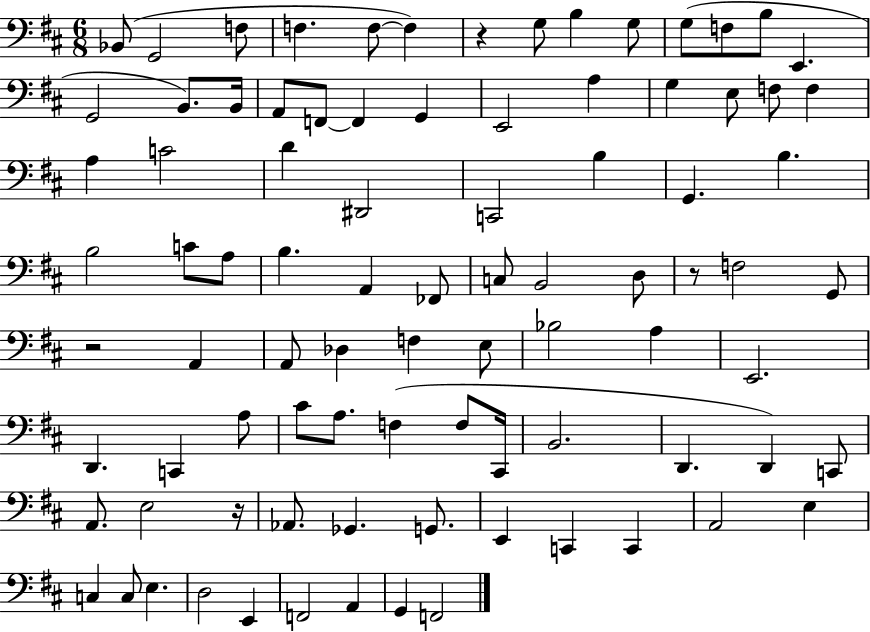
{
  \clef bass
  \numericTimeSignature
  \time 6/8
  \key d \major
  bes,8( g,2 f8 | f4. f8~ f4) | r4 g8 b4 g8 | g8( f8 b8 e,4. | \break g,2 b,8.) b,16 | a,8 f,8~ f,4 g,4 | e,2 a4 | g4 e8 f8 f4 | \break a4 c'2 | d'4 dis,2 | c,2 b4 | g,4. b4. | \break b2 c'8 a8 | b4. a,4 fes,8 | c8 b,2 d8 | r8 f2 g,8 | \break r2 a,4 | a,8 des4 f4 e8 | bes2 a4 | e,2. | \break d,4. c,4 a8 | cis'8 a8. f4( f8 cis,16 | b,2. | d,4. d,4) c,8 | \break a,8. e2 r16 | aes,8. ges,4. g,8. | e,4 c,4 c,4 | a,2 e4 | \break c4 c8 e4. | d2 e,4 | f,2 a,4 | g,4 f,2 | \break \bar "|."
}